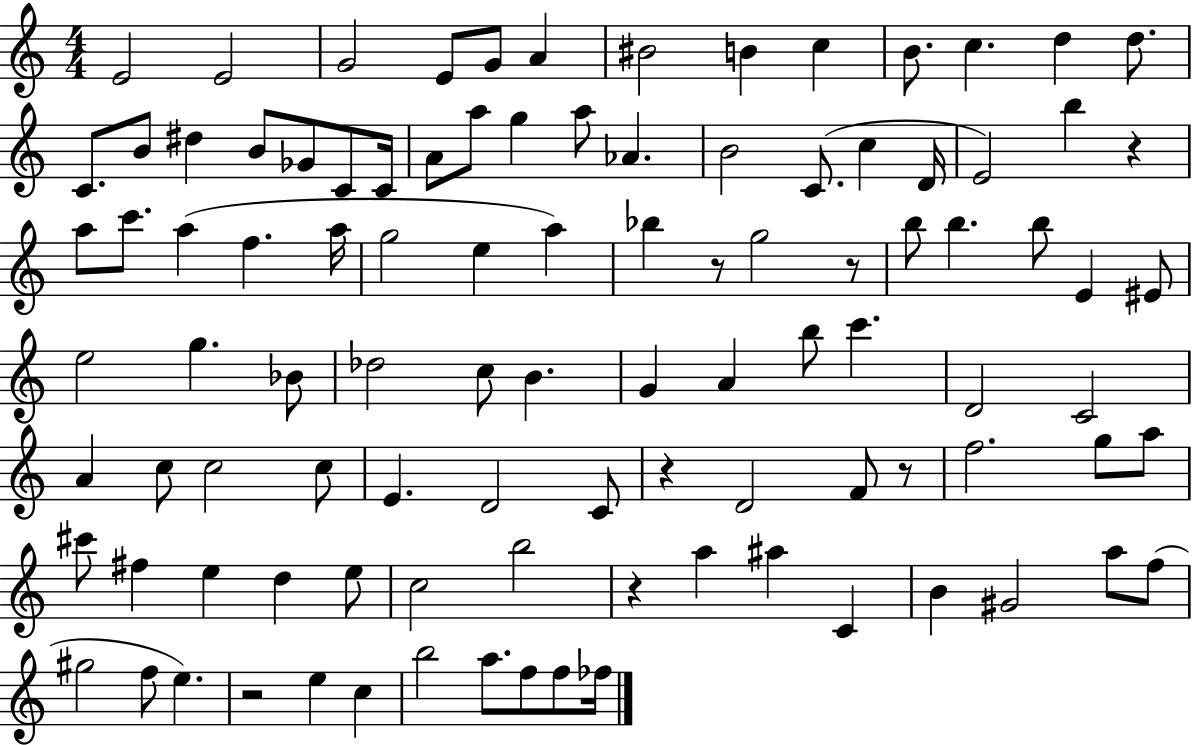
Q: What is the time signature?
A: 4/4